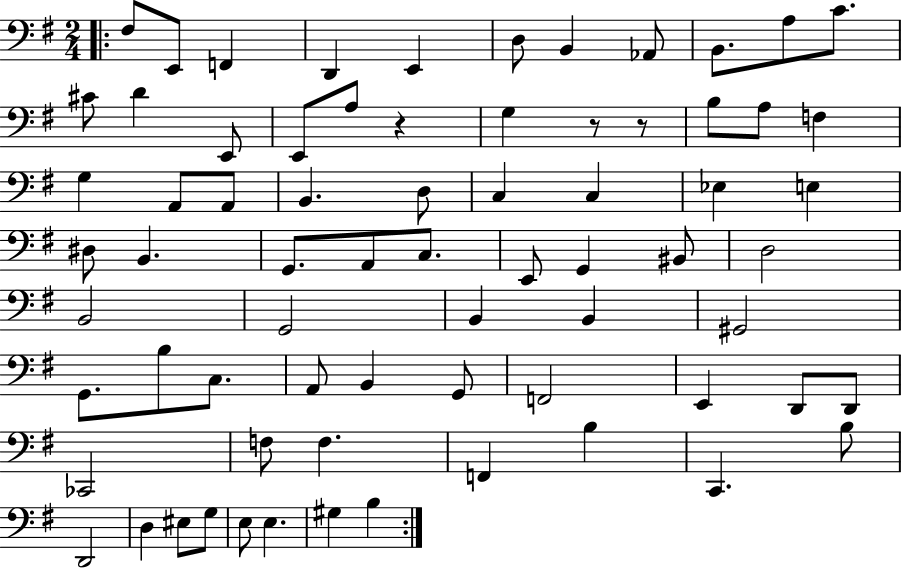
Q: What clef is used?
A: bass